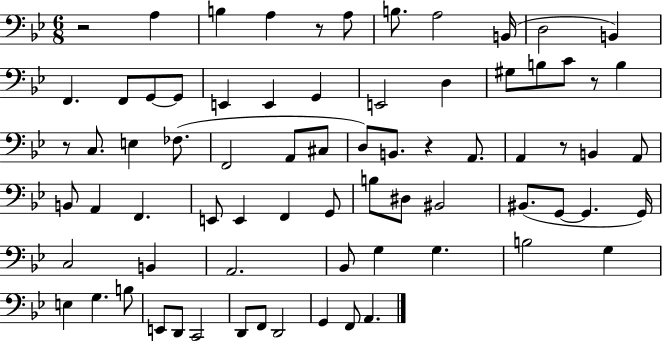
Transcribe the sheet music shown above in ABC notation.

X:1
T:
M:6/8
L:1/8
K:Bb clef=bass
z4 A,2 | =B,2 A,2 z A, | =B,3/2 A,4 (=B,,/2 | D,4 =B,,2) |
F,,3 F,, G,,- G,, | =E,,2 =E,,2 G,,2 | =E,,4 D,2 | ^G, =B, C z =B,2 |
z C,3/2 =E,2 (_F,3/2 | F,,4 A,, ^C, | D,) =B,,3/2 z2 A,,3/2 | A,,2 z =B,,2 A,, |
=B,, A,,2 F,,3 | =E,, =E,,2 F,,2 G,, | =B, ^D, ^B,,4 | (^B,,3/2 G,,- G,,3 G,,/2) |
C,4 =B,,2 | A,,6 | B,, G,2 G,3 | =B,4 G,2 |
=E,2 G,3 =B, | =E,, D,, C,,4 | D,, F,, D,,4 | G,,2 F,, A,,3 |]